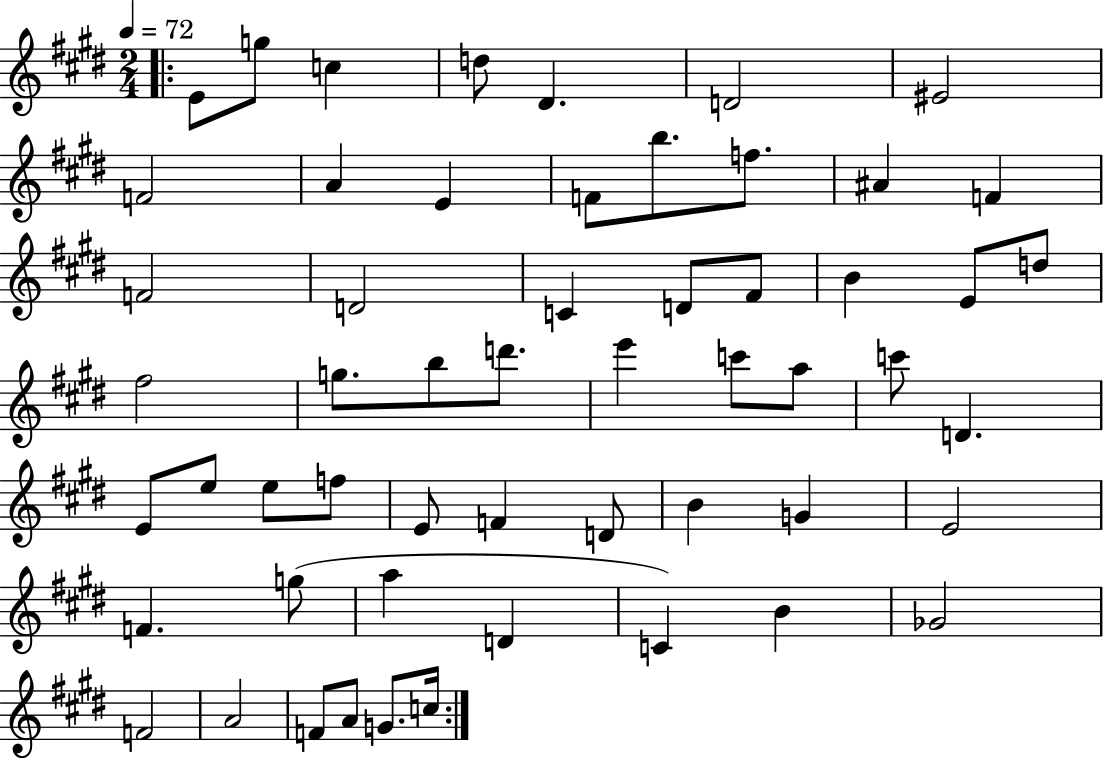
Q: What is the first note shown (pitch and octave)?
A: E4